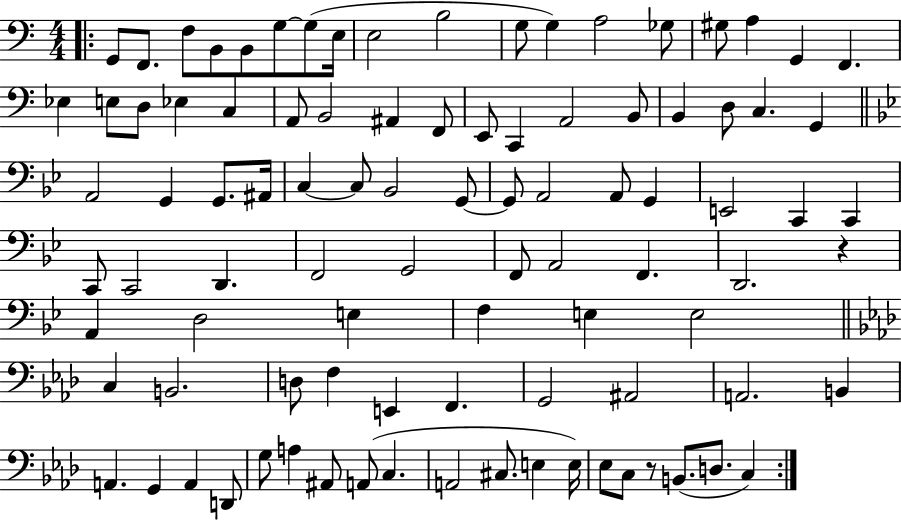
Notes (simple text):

G2/e F2/e. F3/e B2/e B2/e G3/e G3/e E3/s E3/h B3/h G3/e G3/q A3/h Gb3/e G#3/e A3/q G2/q F2/q. Eb3/q E3/e D3/e Eb3/q C3/q A2/e B2/h A#2/q F2/e E2/e C2/q A2/h B2/e B2/q D3/e C3/q. G2/q A2/h G2/q G2/e. A#2/s C3/q C3/e Bb2/h G2/e G2/e A2/h A2/e G2/q E2/h C2/q C2/q C2/e C2/h D2/q. F2/h G2/h F2/e A2/h F2/q. D2/h. R/q A2/q D3/h E3/q F3/q E3/q E3/h C3/q B2/h. D3/e F3/q E2/q F2/q. G2/h A#2/h A2/h. B2/q A2/q. G2/q A2/q D2/e G3/e A3/q A#2/e A2/e C3/q. A2/h C#3/e. E3/q E3/s Eb3/e C3/e R/e B2/e. D3/e. C3/q